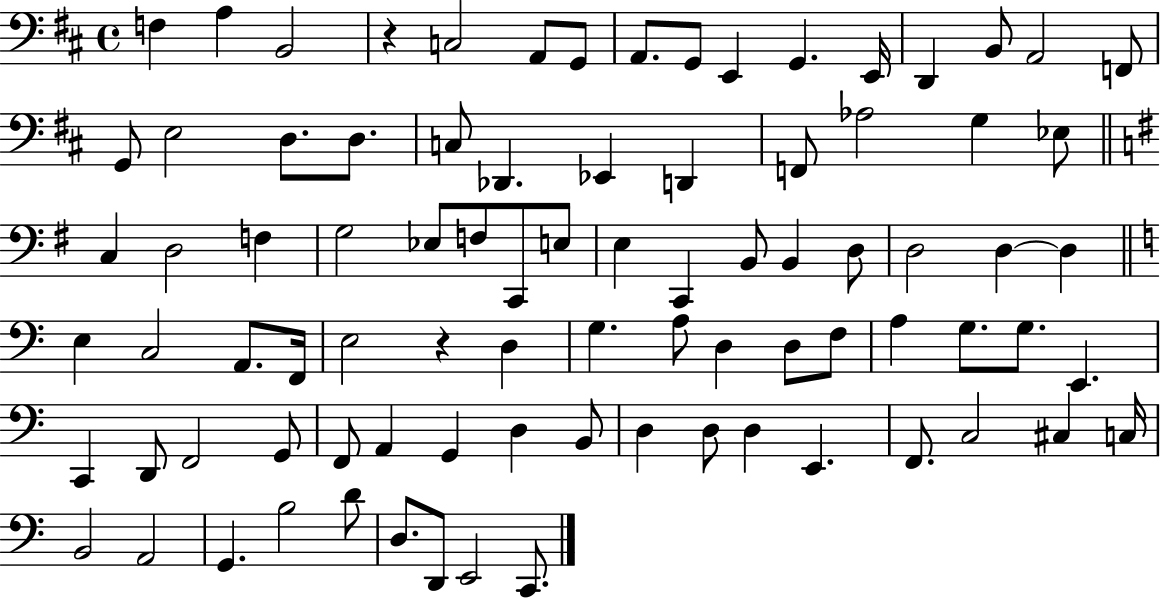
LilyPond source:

{
  \clef bass
  \time 4/4
  \defaultTimeSignature
  \key d \major
  f4 a4 b,2 | r4 c2 a,8 g,8 | a,8. g,8 e,4 g,4. e,16 | d,4 b,8 a,2 f,8 | \break g,8 e2 d8. d8. | c8 des,4. ees,4 d,4 | f,8 aes2 g4 ees8 | \bar "||" \break \key g \major c4 d2 f4 | g2 ees8 f8 c,8 e8 | e4 c,4 b,8 b,4 d8 | d2 d4~ d4 | \break \bar "||" \break \key c \major e4 c2 a,8. f,16 | e2 r4 d4 | g4. a8 d4 d8 f8 | a4 g8. g8. e,4. | \break c,4 d,8 f,2 g,8 | f,8 a,4 g,4 d4 b,8 | d4 d8 d4 e,4. | f,8. c2 cis4 c16 | \break b,2 a,2 | g,4. b2 d'8 | d8. d,8 e,2 c,8. | \bar "|."
}